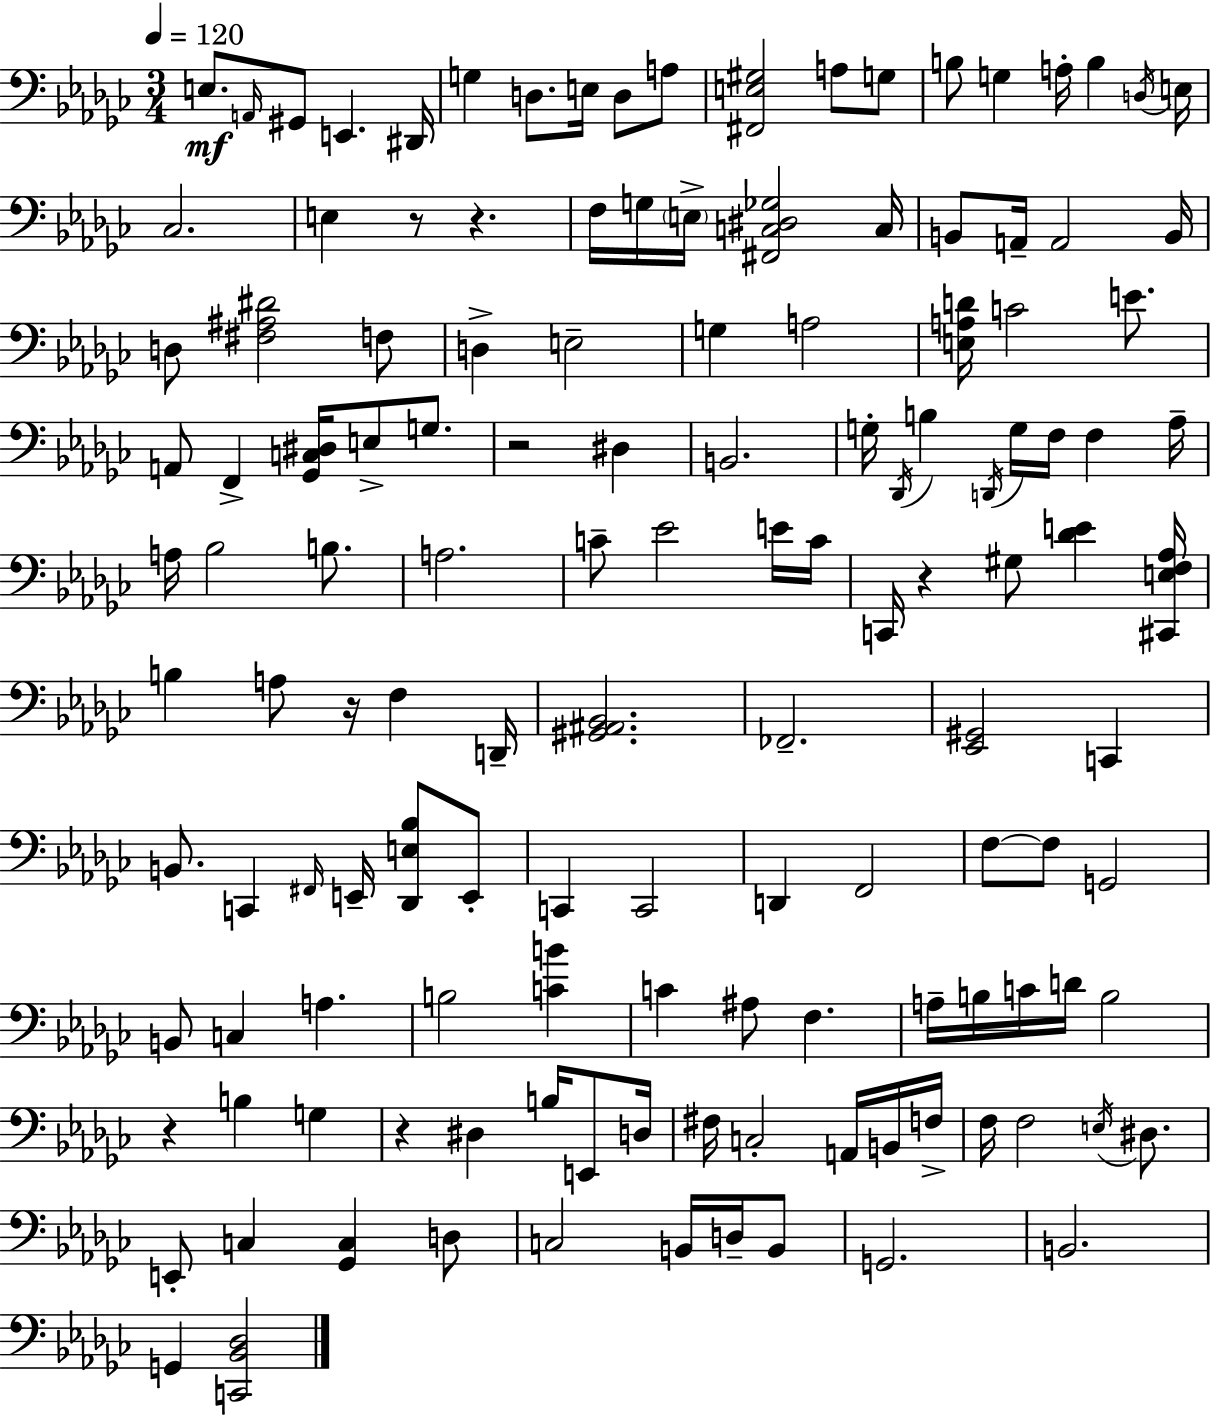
X:1
T:
M:3/4
L:1/8
Q:1/4=120
K:Ebm clef=bass
!mf!=E,3/2 {=A,,/2} ^G,, =E,,3 ^D,,/2 | =G,2 =D,3/2 =E,/2 =D, =A, | [^F,,=E,^G,]4 =A, =G, | =B, =G,2 .=A,/2 =B,2 {/=D,/2} =E,/2 |
C,6 | =E,2 z z3 | F,/2 =G,/2 !accent!=E,/2 [^F,,=C,^D,_G,]4 =C,/2 | =B,, !tenuto!=A,,/2 =A,,4 =B,,/2 |
=D, [^F,^A,^D]4 =F, | !accent!=D,2 !tenuto!=E,4 | =G,2 =A,4 | [=E,=A,=D]/2 =C4 =E3/2 |
=A,, !accent!F,,2 [G,,=C,^D,]/2 !accent!=E, =G,3/2 | z4 ^D,2 | =B,,6 | .=G,/2 {/D,,/2} =B,2 {/=D,,/2} =G,/2 F,/2 F,2 !tenuto!A,/2 |
=A,/2 B,4 =B,3/2 | =A,6 | !tenuto!=C E4 =E/2 =C/2 | =C,,/2 z2 ^G, [D=E]2 [^C,,=E,F,A,]/2 |
=B,2 =A, z/2 F,2 !tenuto!=D,,/2 | [^G,,^A,,B,,]6 | !tenuto!_F,,6 | [E,,^G,,]4 =C,,2 |
=B,,3/2 =C,,2 {^F,,/2} !tenuto!=E,,/2 [D,,=E,_B,] .=E,, | =C,,2 =C,,4 | =D,,2 F,,4 | F,- F, =G,,4 |
=B,, =C,2 =A,3 | =B,4 [=C=B]2 | =C2 ^A, F,3 | !tenuto!=A,/2 =B,/2 =C/2 =D/2 =B,4 |
z2 =B,2 =G,2 | z2 ^D,2 =B,/2 =E,, =D,/2 | ^F,/2 .=C,4 =A,,/2 =B,,/2 !accent!=F,/2 | F,/2 F,4 {/=E,/2} ^D,3/2 |
.=E,, =C,2 [G,,=C,]2 =D, | =C,4 =B,,/2 !tenuto!=D,/2 =B,, | =G,,6 | =B,,6 |
=G,,2 [=C,,B,,D,]4 |]